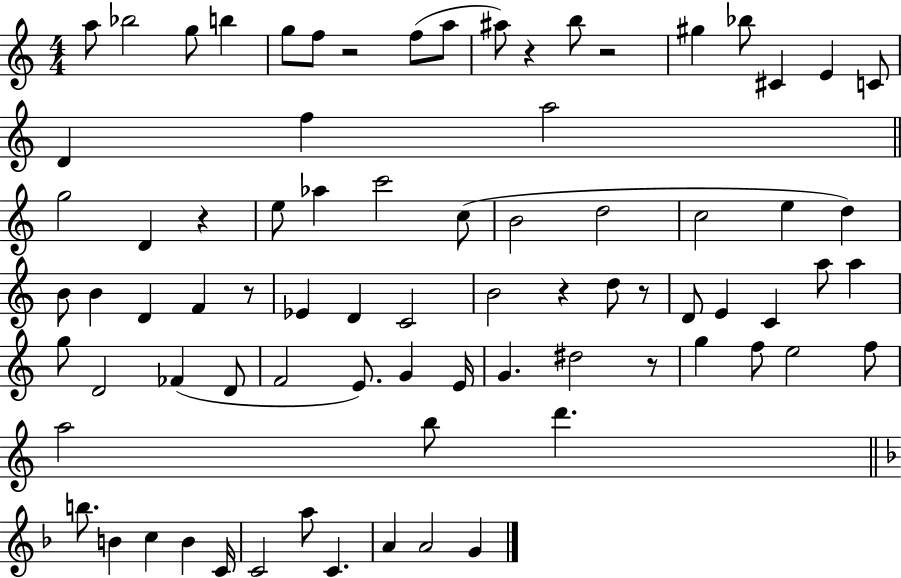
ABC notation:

X:1
T:
M:4/4
L:1/8
K:C
a _b4 g =b2 | g f z4 (f a | ^a) z2 b z4 | ^g2 _b ^C2 E2 =C |
D2 f2 a4 ||
K:C
g4 D2 z2 | e _a2 c'4 (c | B4 d4 | c4 e2 d2) |
B B2 D2 F2 z | _E2 D2 C4 | B4 z2 d z | D E2 C2 a a2 |
g D4 (_F2 D | F4 E3/2) G2 E/2 | G3 ^d4 z | g2 f e4 f |
a4 b d'3 ||
K:F
=b3/2 =B2 c2 =B2 C/2 | C4 a C3 | A2 A4 G2 |]